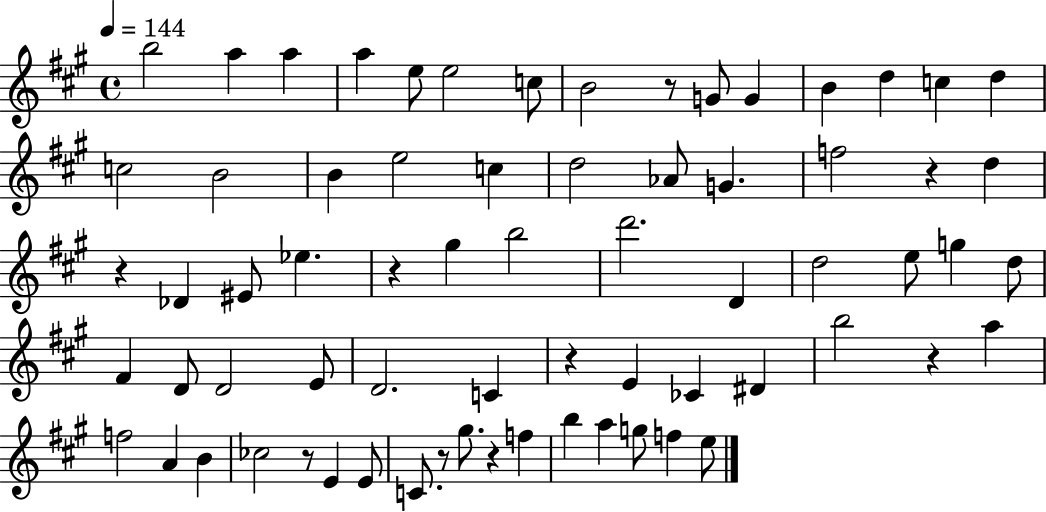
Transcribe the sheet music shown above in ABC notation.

X:1
T:
M:C
L:1/8
Q:1/4=144
K:A
b4 a2 a2 | a2 e e4 =c | B4 z =G =G2 | B2 d2 =c2 d2 |
=c4 B4 | B2 e4 =c2 | d4 _A =G3 | =f4 z2 d2 |
z2 _D2 ^E _e3 | z2 g2 b4 | d'6 D2 | d4 e =g2 d |
F2 D D4 E | D6 =C2 | z2 E2 _C2 ^D2 | b4 z2 a2 |
=f4 A2 B2 | _c4 z E2 E | =C3/2 z g3/2 z2 =f2 | b2 a2 =g =f2 e |]